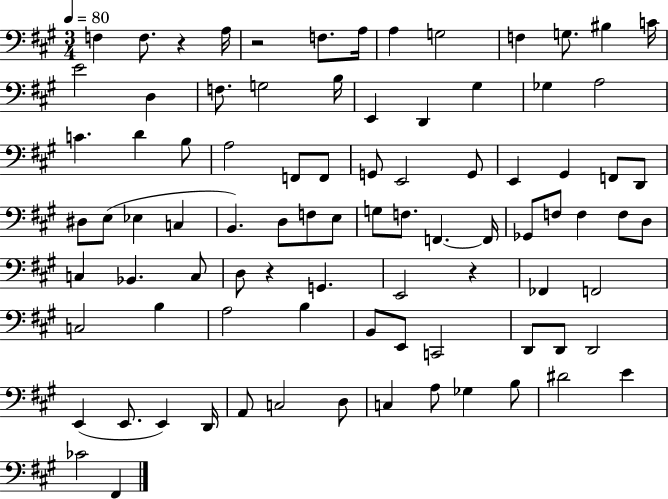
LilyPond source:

{
  \clef bass
  \numericTimeSignature
  \time 3/4
  \key a \major
  \tempo 4 = 80
  f4 f8. r4 a16 | r2 f8. a16 | a4 g2 | f4 g8. bis4 c'16 | \break e'2 d4 | f8. g2 b16 | e,4 d,4 gis4 | ges4 a2 | \break c'4. d'4 b8 | a2 f,8 f,8 | g,8 e,2 g,8 | e,4 gis,4 f,8 d,8 | \break dis8 e8( ees4 c4 | b,4.) d8 f8 e8 | g8 f8. f,4.~ f,16 | ges,8 f8 f4 f8 d8 | \break c4 bes,4. c8 | d8 r4 g,4. | e,2 r4 | fes,4 f,2 | \break c2 b4 | a2 b4 | b,8 e,8 c,2 | d,8 d,8 d,2 | \break e,4( e,8. e,4) d,16 | a,8 c2 d8 | c4 a8 ges4 b8 | dis'2 e'4 | \break ces'2 fis,4 | \bar "|."
}